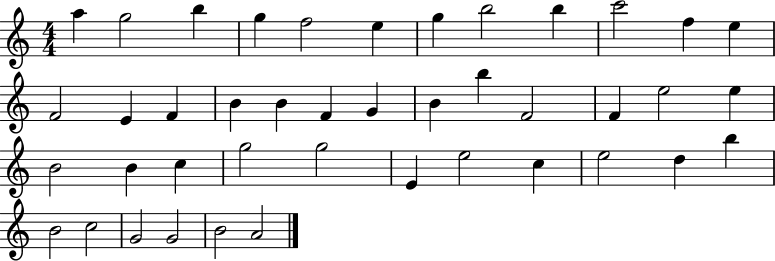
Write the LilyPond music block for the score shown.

{
  \clef treble
  \numericTimeSignature
  \time 4/4
  \key c \major
  a''4 g''2 b''4 | g''4 f''2 e''4 | g''4 b''2 b''4 | c'''2 f''4 e''4 | \break f'2 e'4 f'4 | b'4 b'4 f'4 g'4 | b'4 b''4 f'2 | f'4 e''2 e''4 | \break b'2 b'4 c''4 | g''2 g''2 | e'4 e''2 c''4 | e''2 d''4 b''4 | \break b'2 c''2 | g'2 g'2 | b'2 a'2 | \bar "|."
}